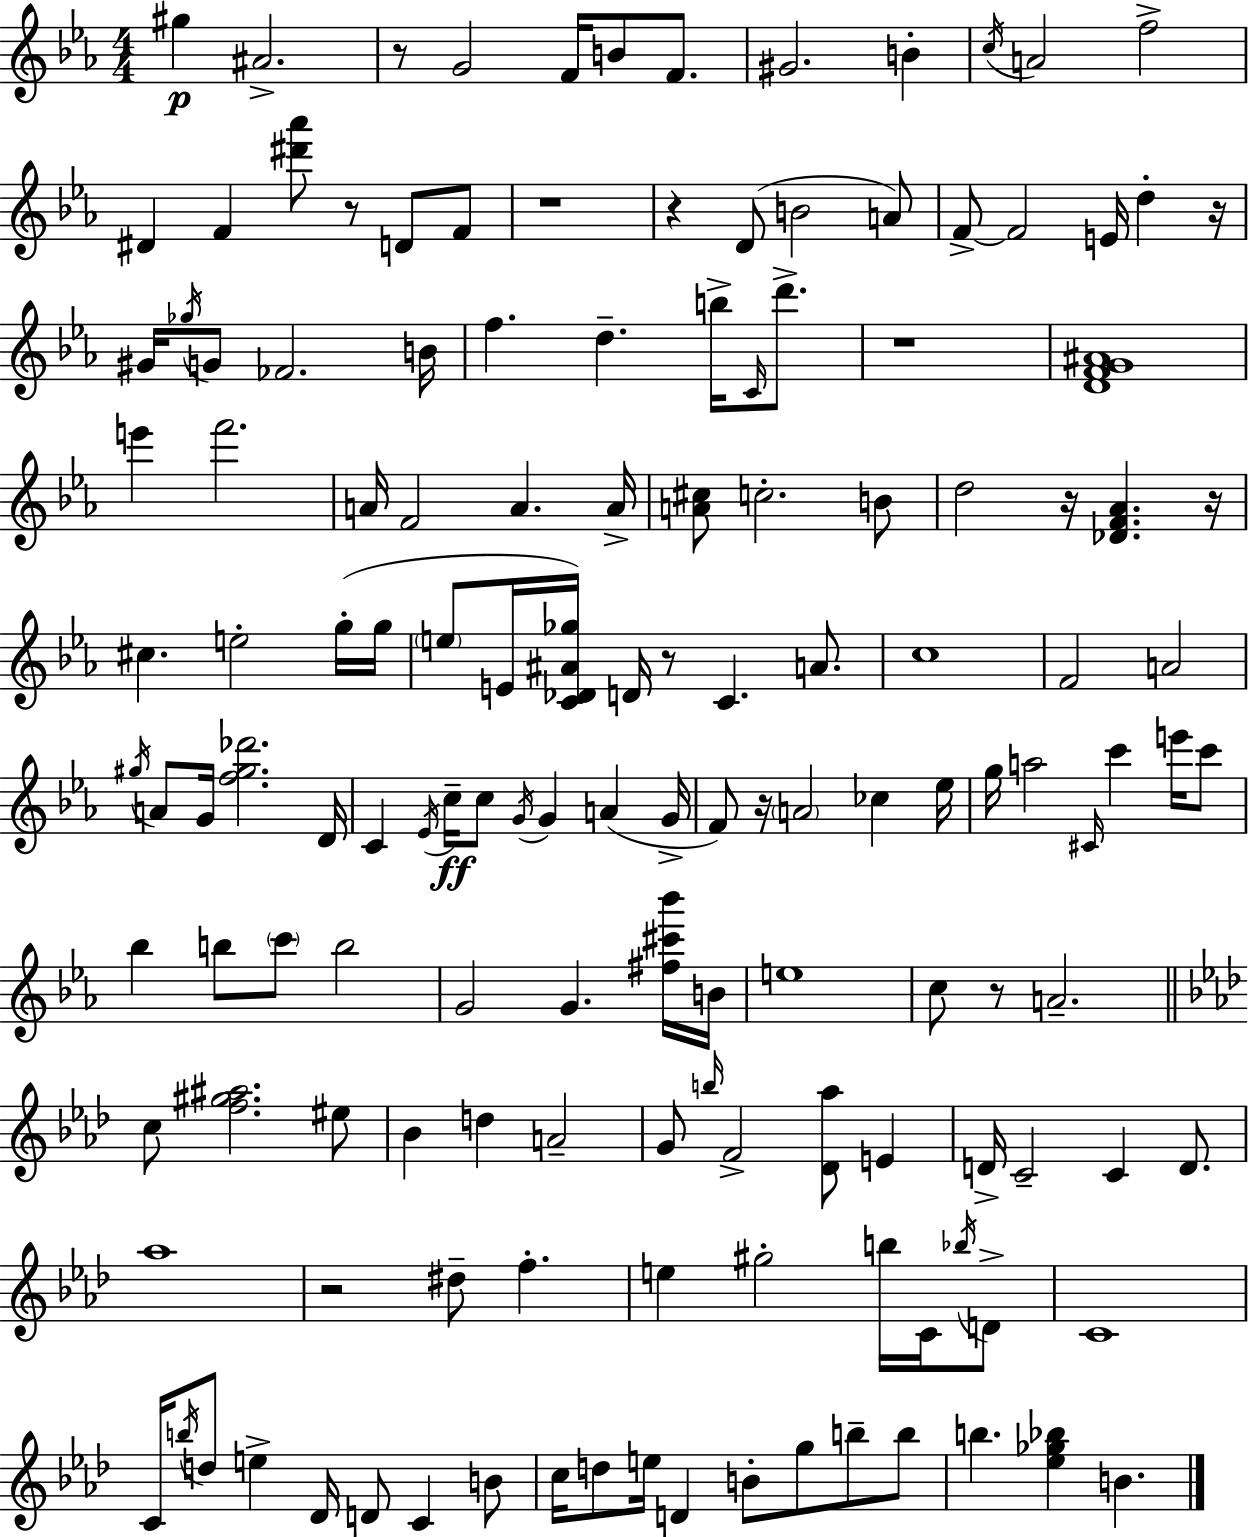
G#5/q A#4/h. R/e G4/h F4/s B4/e F4/e. G#4/h. B4/q {C5/s} A4/h F5/h D#4/q F4/q [D#6,Ab6]/e R/e D4/e F4/e R/w R/q D4/e B4/h A4/e F4/e F4/h E4/s D5/q R/s G#4/s {Gb5/s} G4/e Fb4/h. B4/s F5/q. D5/q. B5/s {C4/s} D6/e. R/w [D4,F4,G4,A#4]/w E6/q F6/h. A4/s F4/h A4/q. A4/s [A4,C#5]/e C5/h. B4/e D5/h R/s [Db4,F4,Ab4]/q. R/s C#5/q. E5/h G5/s G5/s E5/e E4/s [C4,Db4,A#4,Gb5]/s D4/s R/e C4/q. A4/e. C5/w F4/h A4/h {G#5/s} A4/e G4/s [F5,G#5,Db6]/h. D4/s C4/q {Eb4/s} C5/s C5/e {G4/s} G4/q A4/q G4/s F4/e R/s A4/h Cb5/q Eb5/s G5/s A5/h {C#4/s} C6/q E6/s C6/e Bb5/q B5/e C6/e B5/h G4/h G4/q. [F#5,C#6,Bb6]/s B4/s E5/w C5/e R/e A4/h. C5/e [F5,G#5,A#5]/h. E#5/e Bb4/q D5/q A4/h G4/e {B5/s} F4/h [Db4,Ab5]/e E4/q D4/s C4/h C4/q D4/e. Ab5/w R/h D#5/e F5/q. E5/q G#5/h B5/s C4/s {Bb5/s} D4/e C4/w C4/s {B5/s} D5/e E5/q Db4/s D4/e C4/q B4/e C5/s D5/e E5/s D4/q B4/e G5/e B5/e B5/e B5/q. [Eb5,Gb5,Bb5]/q B4/q.